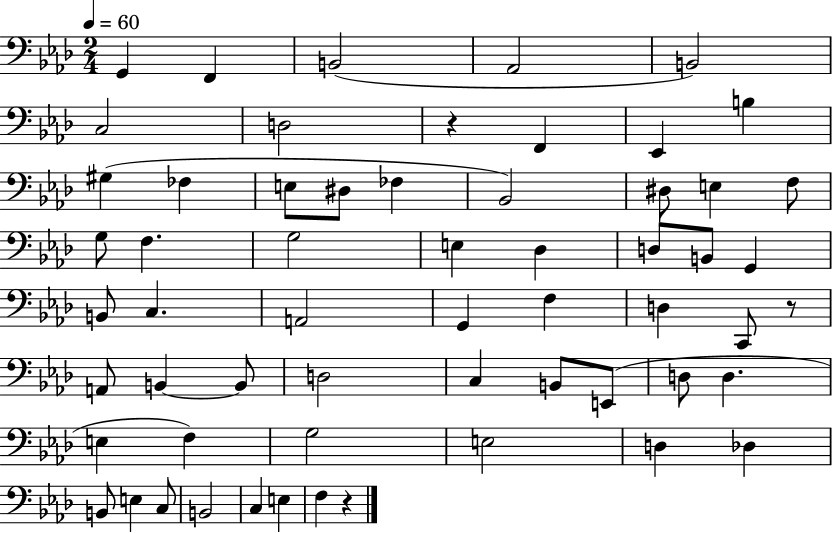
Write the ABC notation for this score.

X:1
T:
M:2/4
L:1/8
Q:1/4=60
K:Ab clef=bass
G,,2 F,,2 | (=B,,4 | A,,4 | =B,,4) |
C,4 | =D,4 | z2 F,,2 | E,,2 =B,2 |
(^G,2 _F,2 | =E, ^D, _F,2 | B,,4) | ^D, =E,2 F, |
G, F,3 | G,4 | =E,2 D,2 | =D, =B,, G,,2 |
=B,, C,3 | =A,,4 | G,,2 F,2 | =D,2 C,, z |
=A,, =B,,2- =B,, | =D,4 | C,2 =B,, (=E,, | =D, =D,3 |
=E,2 F,2) | G,4 | =E,4 | =D,2 _D,2 |
=B,, =E,2 C, | =B,,4 | C,2 =E,2 | F,2 z2 |]